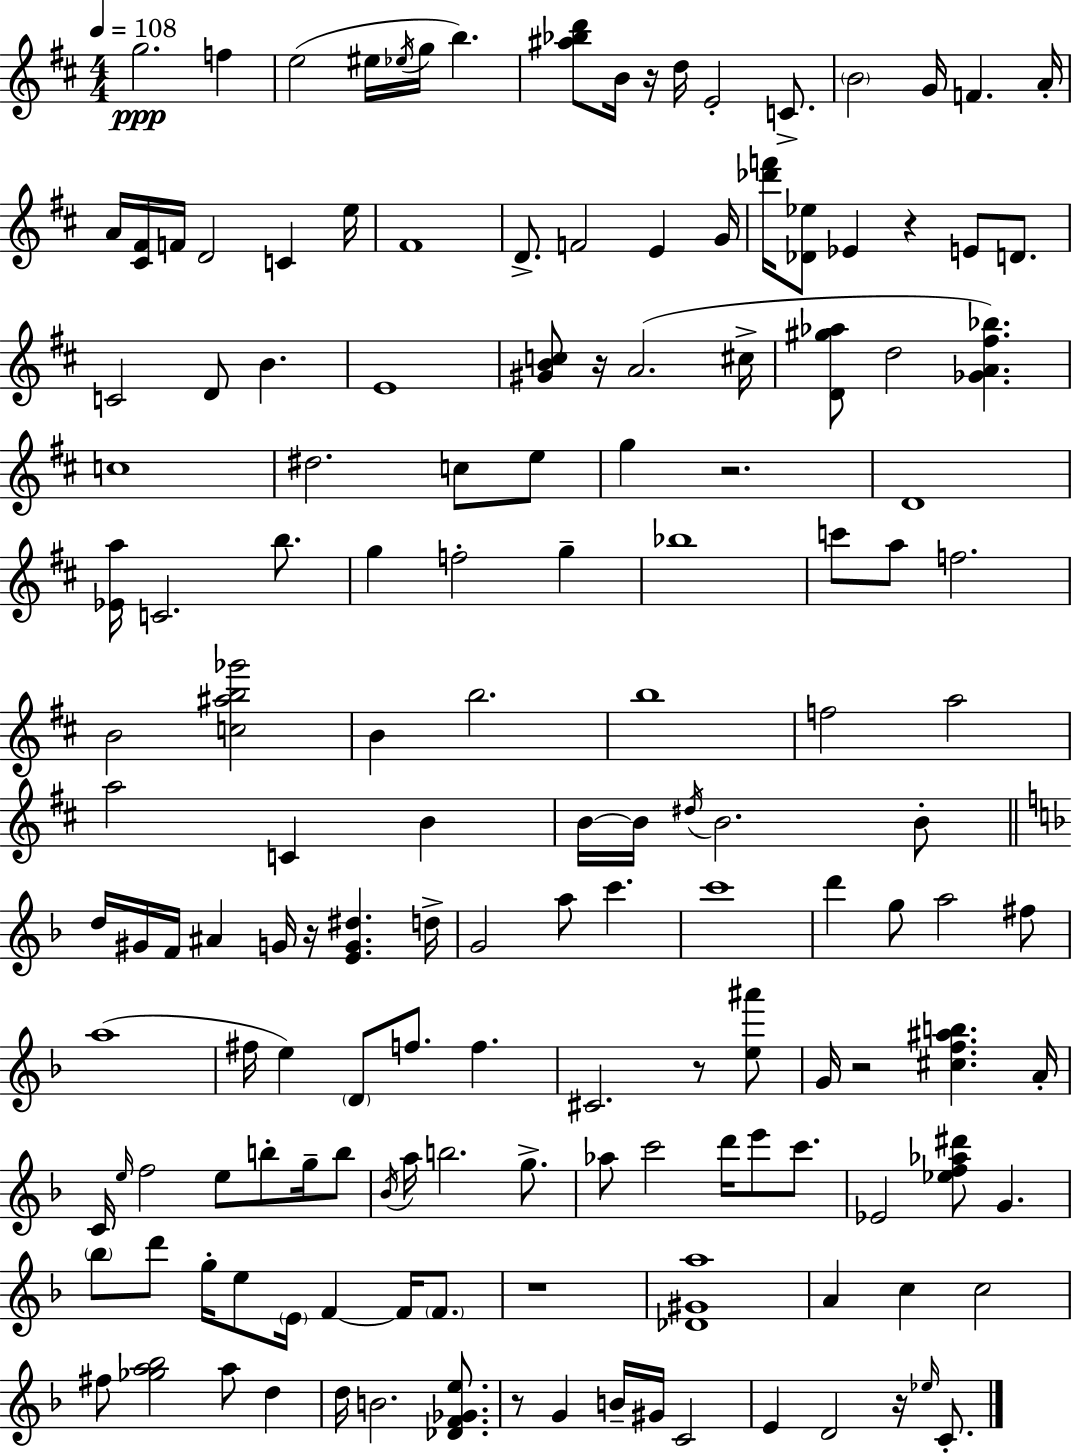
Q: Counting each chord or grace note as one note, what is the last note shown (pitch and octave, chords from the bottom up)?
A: C4